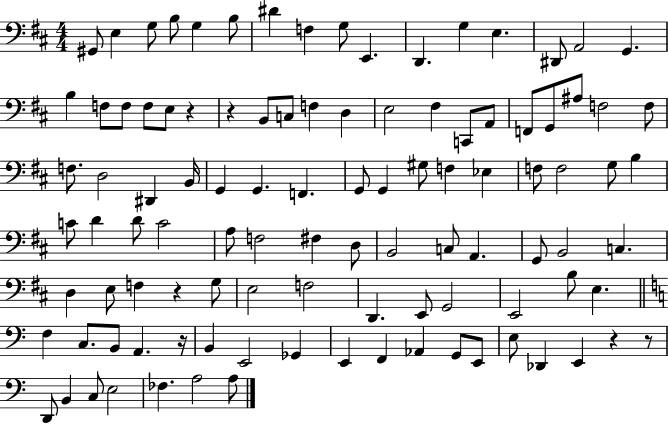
G#2/e E3/q G3/e B3/e G3/q B3/e D#4/q F3/q G3/e E2/q. D2/q. G3/q E3/q. D#2/e A2/h G2/q. B3/q F3/e F3/e F3/e E3/e R/q R/q B2/e C3/e F3/q D3/q E3/h F#3/q C2/e A2/e F2/e G2/e A#3/e F3/h F3/e F3/e. D3/h D#2/q B2/s G2/q G2/q. F2/q. G2/e G2/q G#3/e F3/q Eb3/q F3/e F3/h G3/e B3/q C4/e D4/q D4/e C4/h A3/e F3/h F#3/q D3/e B2/h C3/e A2/q. G2/e B2/h C3/q. D3/q E3/e F3/q R/q G3/e E3/h F3/h D2/q. E2/e G2/h E2/h B3/e E3/q. F3/q C3/e. B2/e A2/q. R/s B2/q E2/h Gb2/q E2/q F2/q Ab2/q G2/e E2/e E3/e Db2/q E2/q R/q R/e D2/e B2/q C3/e E3/h Fb3/q. A3/h A3/e